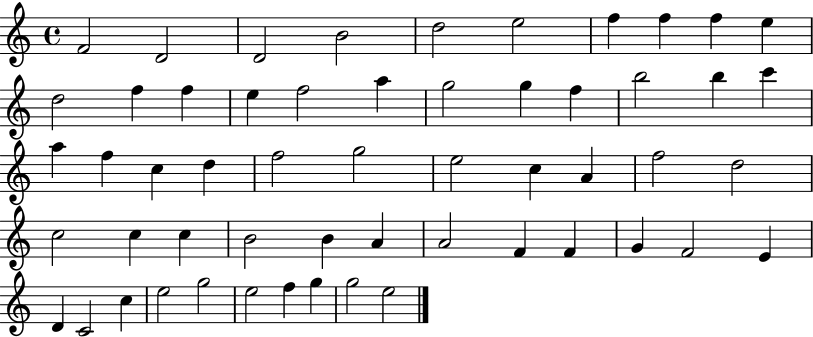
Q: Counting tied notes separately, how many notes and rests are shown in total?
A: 55